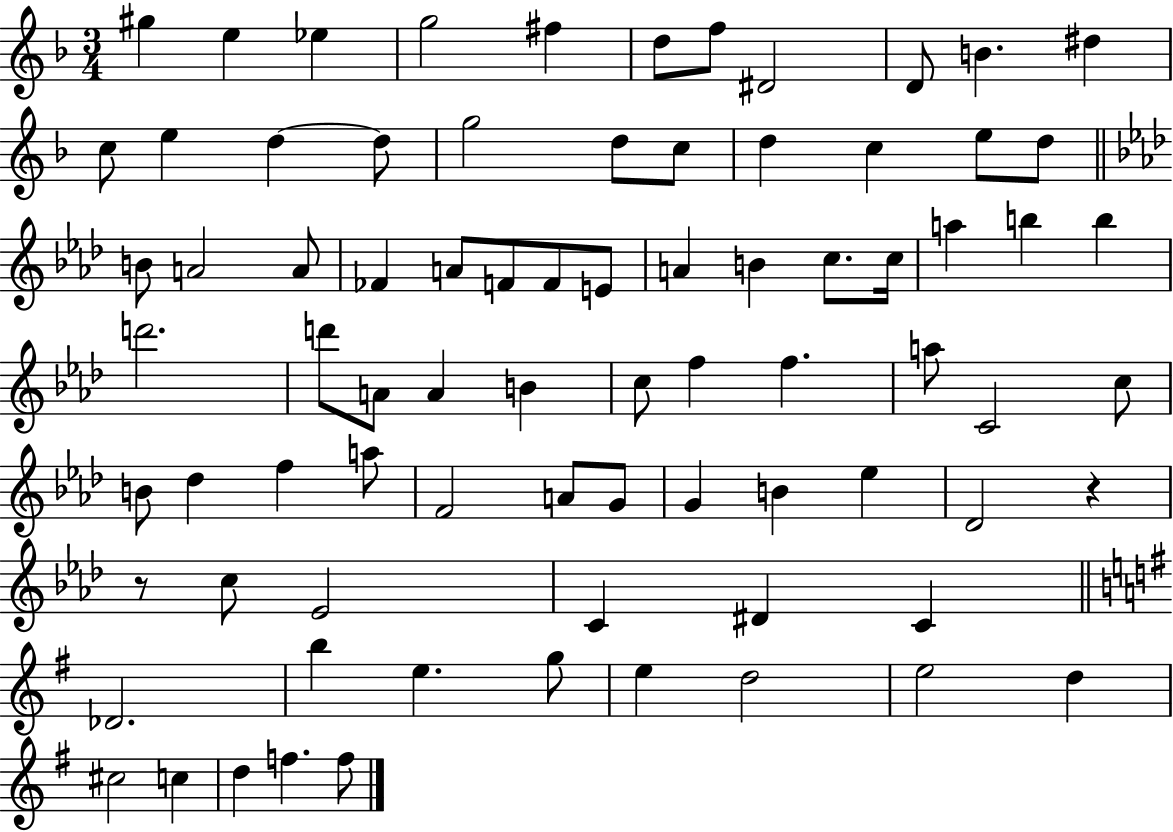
{
  \clef treble
  \numericTimeSignature
  \time 3/4
  \key f \major
  gis''4 e''4 ees''4 | g''2 fis''4 | d''8 f''8 dis'2 | d'8 b'4. dis''4 | \break c''8 e''4 d''4~ d''8 | g''2 d''8 c''8 | d''4 c''4 e''8 d''8 | \bar "||" \break \key aes \major b'8 a'2 a'8 | fes'4 a'8 f'8 f'8 e'8 | a'4 b'4 c''8. c''16 | a''4 b''4 b''4 | \break d'''2. | d'''8 a'8 a'4 b'4 | c''8 f''4 f''4. | a''8 c'2 c''8 | \break b'8 des''4 f''4 a''8 | f'2 a'8 g'8 | g'4 b'4 ees''4 | des'2 r4 | \break r8 c''8 ees'2 | c'4 dis'4 c'4 | \bar "||" \break \key e \minor des'2. | b''4 e''4. g''8 | e''4 d''2 | e''2 d''4 | \break cis''2 c''4 | d''4 f''4. f''8 | \bar "|."
}